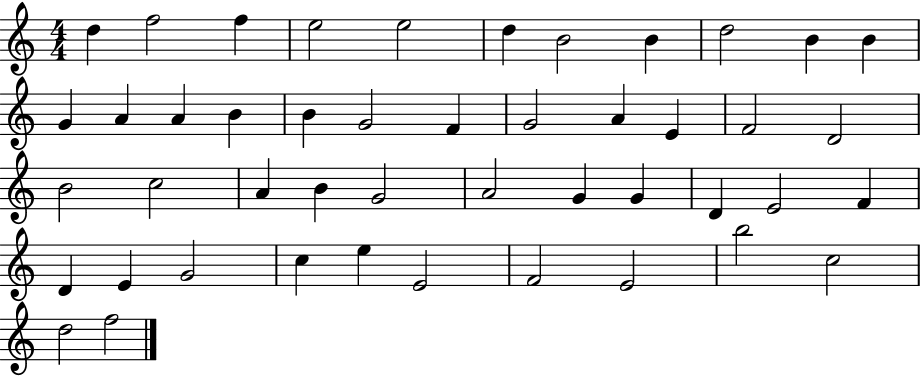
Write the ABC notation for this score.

X:1
T:
M:4/4
L:1/8
K:C
d2 f4 f2 | e4 e4 | d2 B4 B2 | d4 B2 B2 |
G2 A2 A2 B2 | B2 G4 F2 | G4 A2 E2 | F4 D4 |
B4 c4 | A2 B2 G4 | A4 G2 G2 | D2 E4 F2 |
D2 E2 G4 | c2 e2 E4 | F4 E4 | b4 c4 |
d4 f4 |]